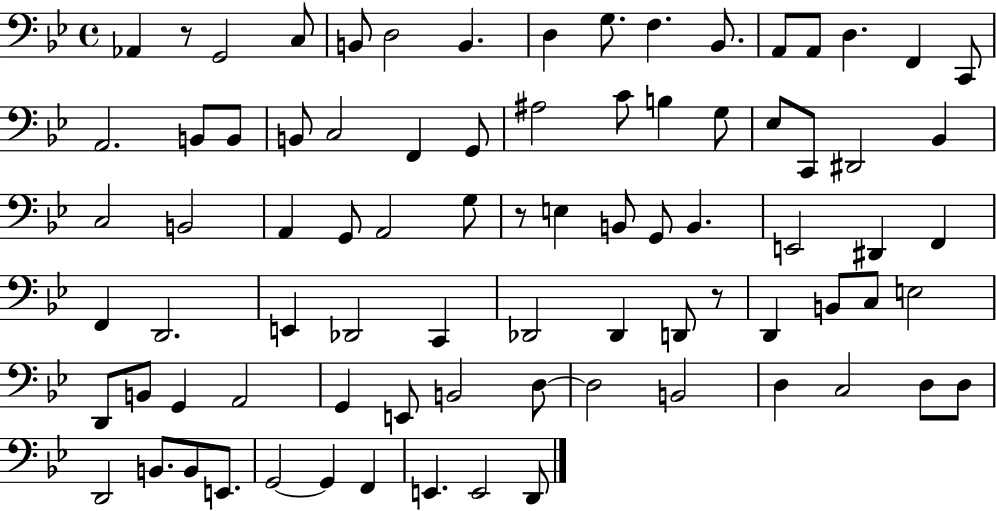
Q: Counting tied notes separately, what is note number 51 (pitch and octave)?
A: D2